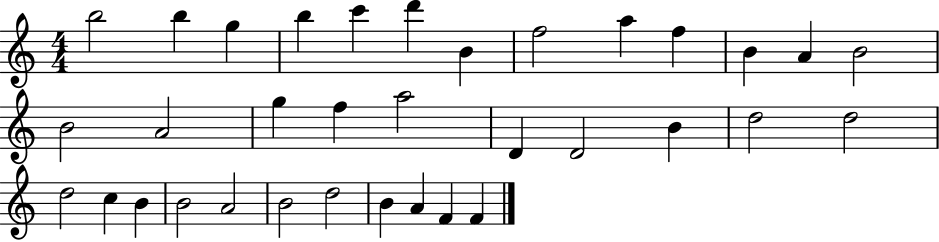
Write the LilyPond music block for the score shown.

{
  \clef treble
  \numericTimeSignature
  \time 4/4
  \key c \major
  b''2 b''4 g''4 | b''4 c'''4 d'''4 b'4 | f''2 a''4 f''4 | b'4 a'4 b'2 | \break b'2 a'2 | g''4 f''4 a''2 | d'4 d'2 b'4 | d''2 d''2 | \break d''2 c''4 b'4 | b'2 a'2 | b'2 d''2 | b'4 a'4 f'4 f'4 | \break \bar "|."
}